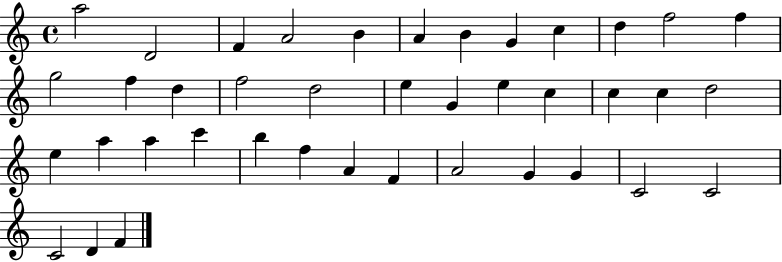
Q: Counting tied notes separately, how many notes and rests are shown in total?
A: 40